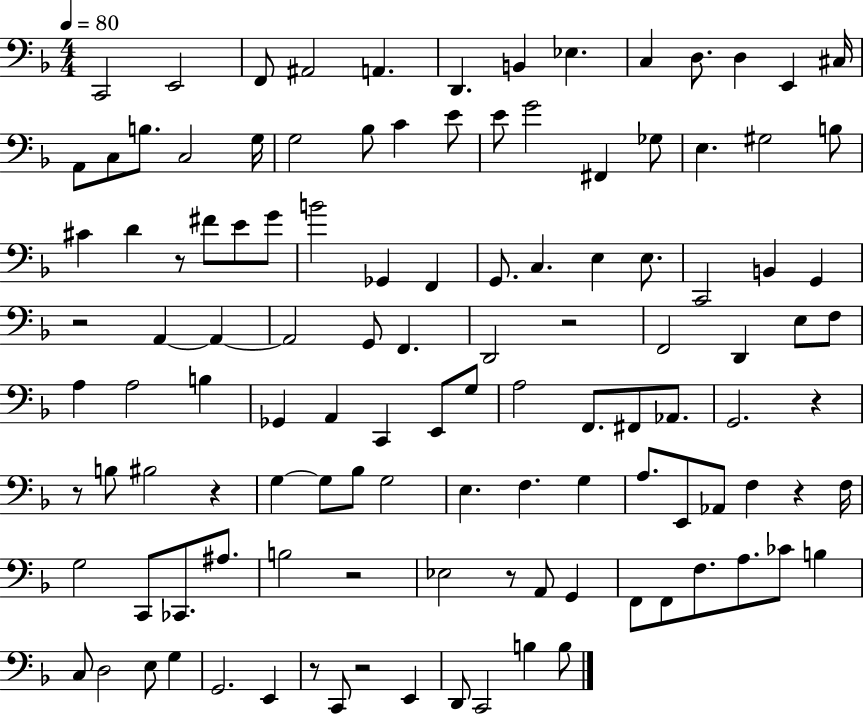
{
  \clef bass
  \numericTimeSignature
  \time 4/4
  \key f \major
  \tempo 4 = 80
  c,2 e,2 | f,8 ais,2 a,4. | d,4. b,4 ees4. | c4 d8. d4 e,4 cis16 | \break a,8 c8 b8. c2 g16 | g2 bes8 c'4 e'8 | e'8 g'2 fis,4 ges8 | e4. gis2 b8 | \break cis'4 d'4 r8 fis'8 e'8 g'8 | b'2 ges,4 f,4 | g,8. c4. e4 e8. | c,2 b,4 g,4 | \break r2 a,4~ a,4~ | a,2 g,8 f,4. | d,2 r2 | f,2 d,4 e8 f8 | \break a4 a2 b4 | ges,4 a,4 c,4 e,8 g8 | a2 f,8. fis,8 aes,8. | g,2. r4 | \break r8 b8 bis2 r4 | g4~ g8 bes8 g2 | e4. f4. g4 | a8. e,8 aes,8 f4 r4 f16 | \break g2 c,8 ces,8. ais8. | b2 r2 | ees2 r8 a,8 g,4 | f,8 f,8 f8. a8. ces'8 b4 | \break c8 d2 e8 g4 | g,2. e,4 | r8 c,8 r2 e,4 | d,8 c,2 b4 b8 | \break \bar "|."
}